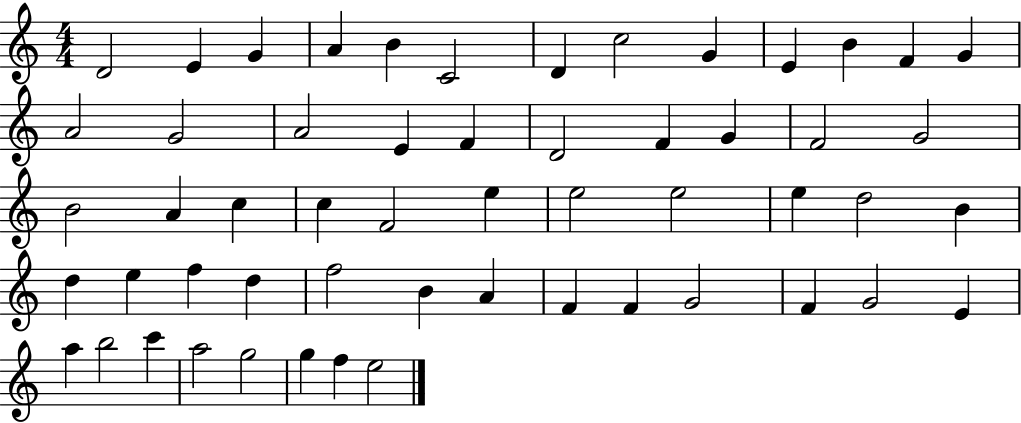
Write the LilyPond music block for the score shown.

{
  \clef treble
  \numericTimeSignature
  \time 4/4
  \key c \major
  d'2 e'4 g'4 | a'4 b'4 c'2 | d'4 c''2 g'4 | e'4 b'4 f'4 g'4 | \break a'2 g'2 | a'2 e'4 f'4 | d'2 f'4 g'4 | f'2 g'2 | \break b'2 a'4 c''4 | c''4 f'2 e''4 | e''2 e''2 | e''4 d''2 b'4 | \break d''4 e''4 f''4 d''4 | f''2 b'4 a'4 | f'4 f'4 g'2 | f'4 g'2 e'4 | \break a''4 b''2 c'''4 | a''2 g''2 | g''4 f''4 e''2 | \bar "|."
}